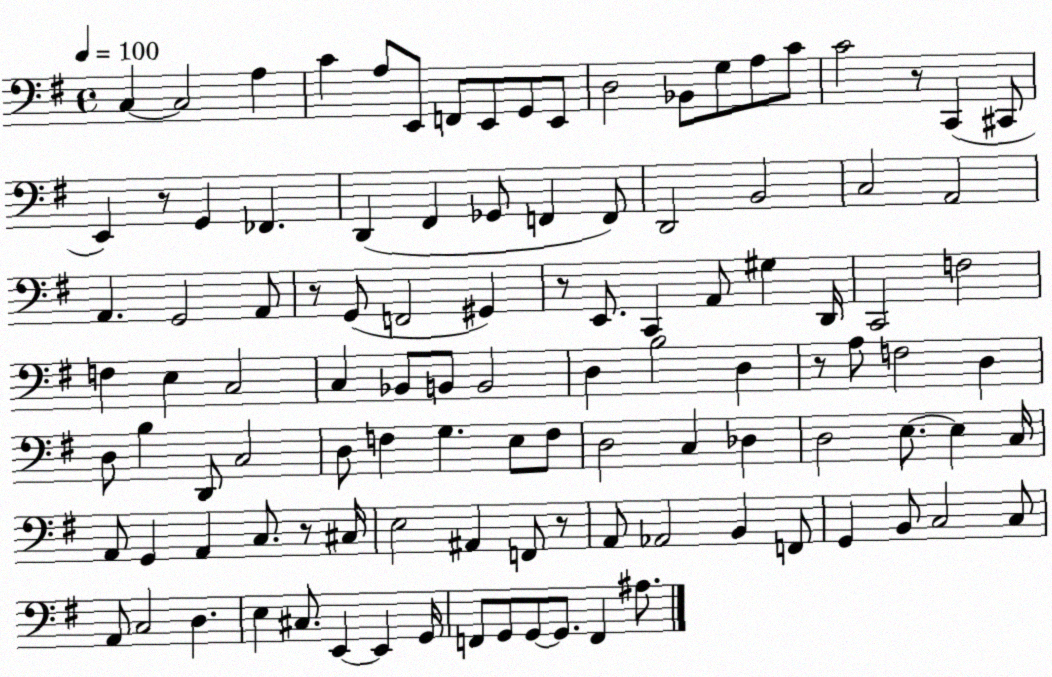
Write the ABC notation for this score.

X:1
T:
M:C
L:1/8
Q:1/4=100
K:G clef=bass
C,2- C,4 A,2 | C2 A, E,, =F,, E,, G,, E,, | D,4 _B,, G, A, C | C4 z (C,,2 ^C,, |
E,,2) z G,,2 _F,,3 | (D,,2 F,,2 _G,, =F,,2 =F,,) | D,,4 B,,4 | C,4 A,,4 |
A,,3 G,,4 A,, | z (G,, =F,,4 ^G,,2) | z E,,3/2 C,,2 A,, ^G,2 D,,/2 | C,,4 =F,4 |
=F,2 E,2 C,4 | C,2 _B,, =B,, =B,,4 | D,2 B,4 D,2 | z A, =F,4 D,2 |
D, B,2 D,, C,4 | D, =F,2 G,3 E, =F, | D,4 C,2 _D,2 | D,4 E,3/2- E,2 C,/2 |
A,, G,,2 A,,2 C,3/2 z ^C,/2 | E,4 ^A,,2 =F,, z | A,, _A,,4 B,,2 =F,, | G,,2 B,, C,4 C, |
A,, C,4 D,3 | E,2 ^C,3/2 E,,2- E,,2 G,,/2 | =F,, G,, G,,- G,,3/2 =F,,2 ^A,3/2 |]